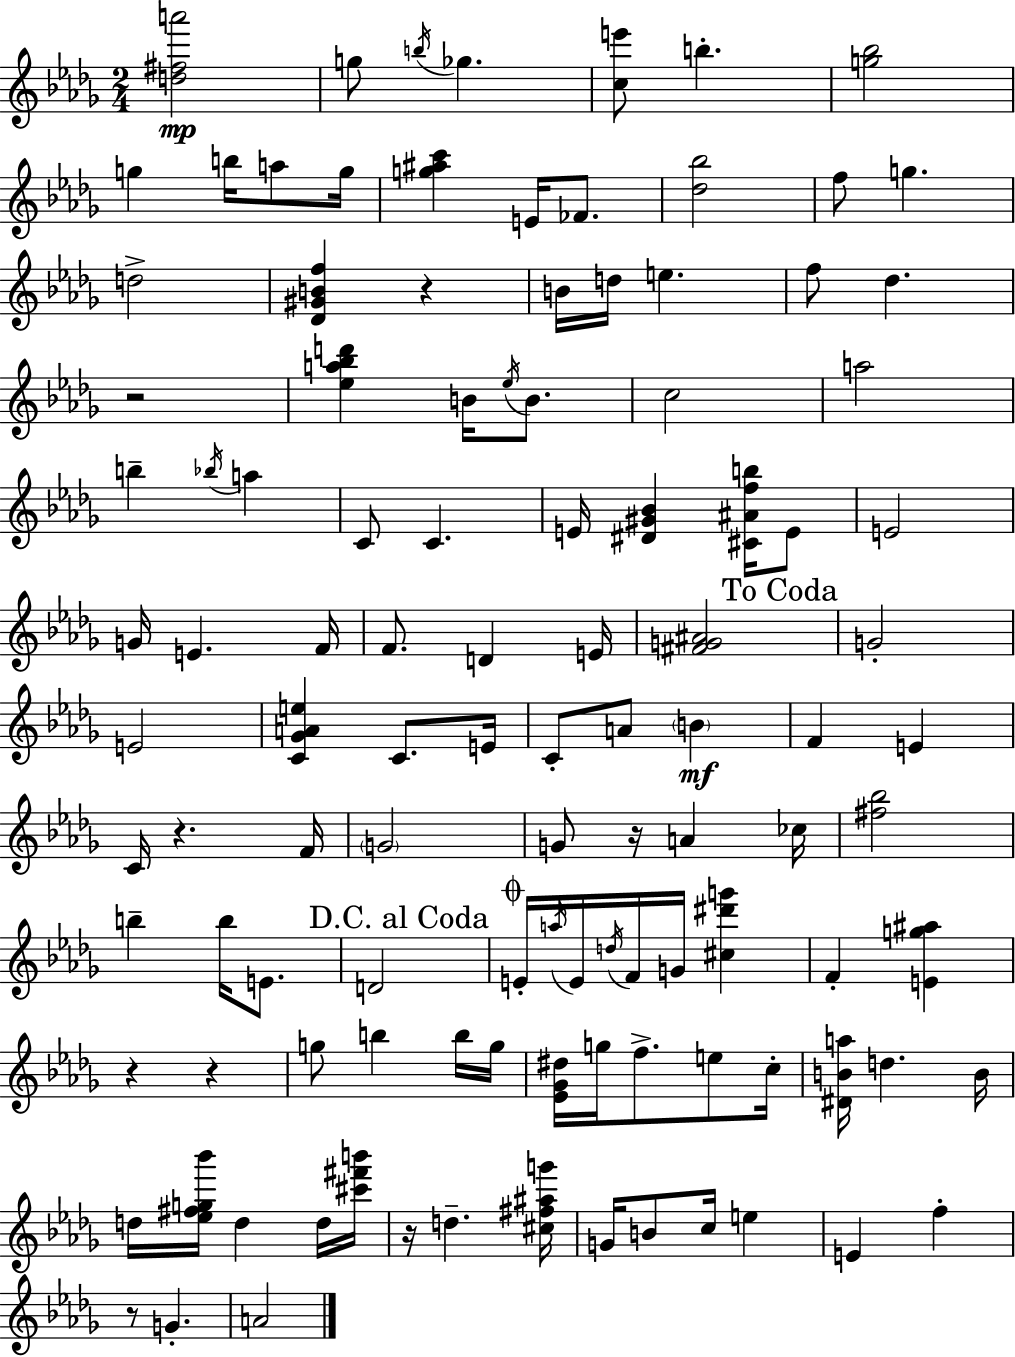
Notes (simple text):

[D5,F#5,A6]/h G5/e {B5/s} Gb5/q. [C5,E6]/e B5/q. [G5,Bb5]/h G5/q B5/s A5/e G5/s [G5,A#5,C6]/q E4/s Fb4/e. [Db5,Bb5]/h F5/e G5/q. D5/h [Db4,G#4,B4,F5]/q R/q B4/s D5/s E5/q. F5/e Db5/q. R/h [Eb5,A5,Bb5,D6]/q B4/s {Eb5/s} B4/e. C5/h A5/h B5/q {Bb5/s} A5/q C4/e C4/q. E4/s [D#4,G#4,Bb4]/q [C#4,A#4,F5,B5]/s E4/e E4/h G4/s E4/q. F4/s F4/e. D4/q E4/s [F#4,G4,A#4]/h G4/h E4/h [C4,Gb4,A4,E5]/q C4/e. E4/s C4/e A4/e B4/q F4/q E4/q C4/s R/q. F4/s G4/h G4/e R/s A4/q Cb5/s [F#5,Bb5]/h B5/q B5/s E4/e. D4/h E4/s {A5/s} E4/s {D5/s} F4/s G4/s [C#5,D#6,G6]/q F4/q [E4,G5,A#5]/q R/q R/q G5/e B5/q B5/s G5/s [Eb4,Gb4,D#5]/s G5/s F5/e. E5/e C5/s [D#4,B4,A5]/s D5/q. B4/s D5/s [Eb5,F#5,G5,Bb6]/s D5/q D5/s [C#6,F#6,B6]/s R/s D5/q. [C#5,F#5,A#5,G6]/s G4/s B4/e C5/s E5/q E4/q F5/q R/e G4/q. A4/h